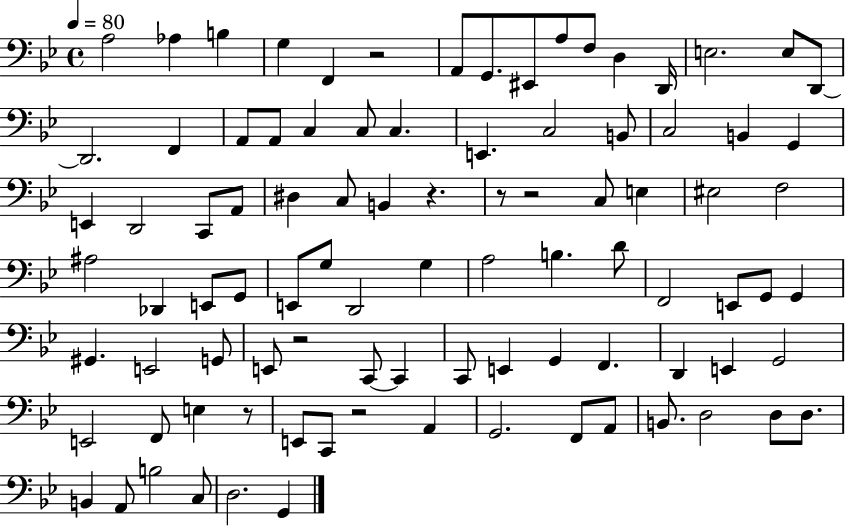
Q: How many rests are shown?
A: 7